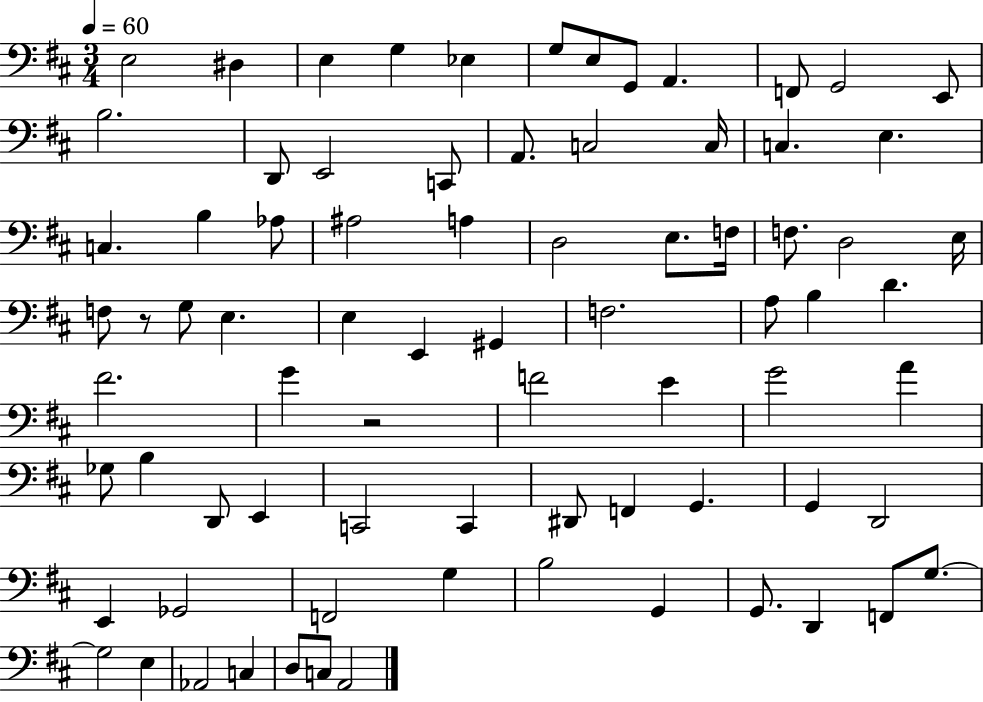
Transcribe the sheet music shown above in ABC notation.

X:1
T:
M:3/4
L:1/8
Q:1/4=60
K:D clef=bass
E,4 ^D,2 | E,2 G,2 _E,2 | G, E, G,, A,,3 | =F,, G,,4 E,, |
B,6 | D,, E,,4 =C,, | A,,3/2 =C,4 =C,/2 | =C,3 E,3 |
=C,3 B,2 _A, | ^A,4 =A,2 | D,4 E,3/2 =F,/2 | =F,3/2 D,4 E,/2 |
=F, z G, E,3 | E,2 E,,2 ^G,,2 | =F,6 | A, B,2 D3 |
F6 | G2 z4 | =F4 E2 | G4 A2 |
_G, B,2 D,, E,,2 | =C,,4 =C,,2 | ^D,, =F,,2 G,,3 | G,,2 D,,4 |
E,,2 _G,,4 | =F,,4 G,2 | B,4 G,,2 | G,,3/2 D,,2 =F,, G,3/2- |
G,4 E,2 | _A,,4 =C,2 | D, =C, A,,4 |]